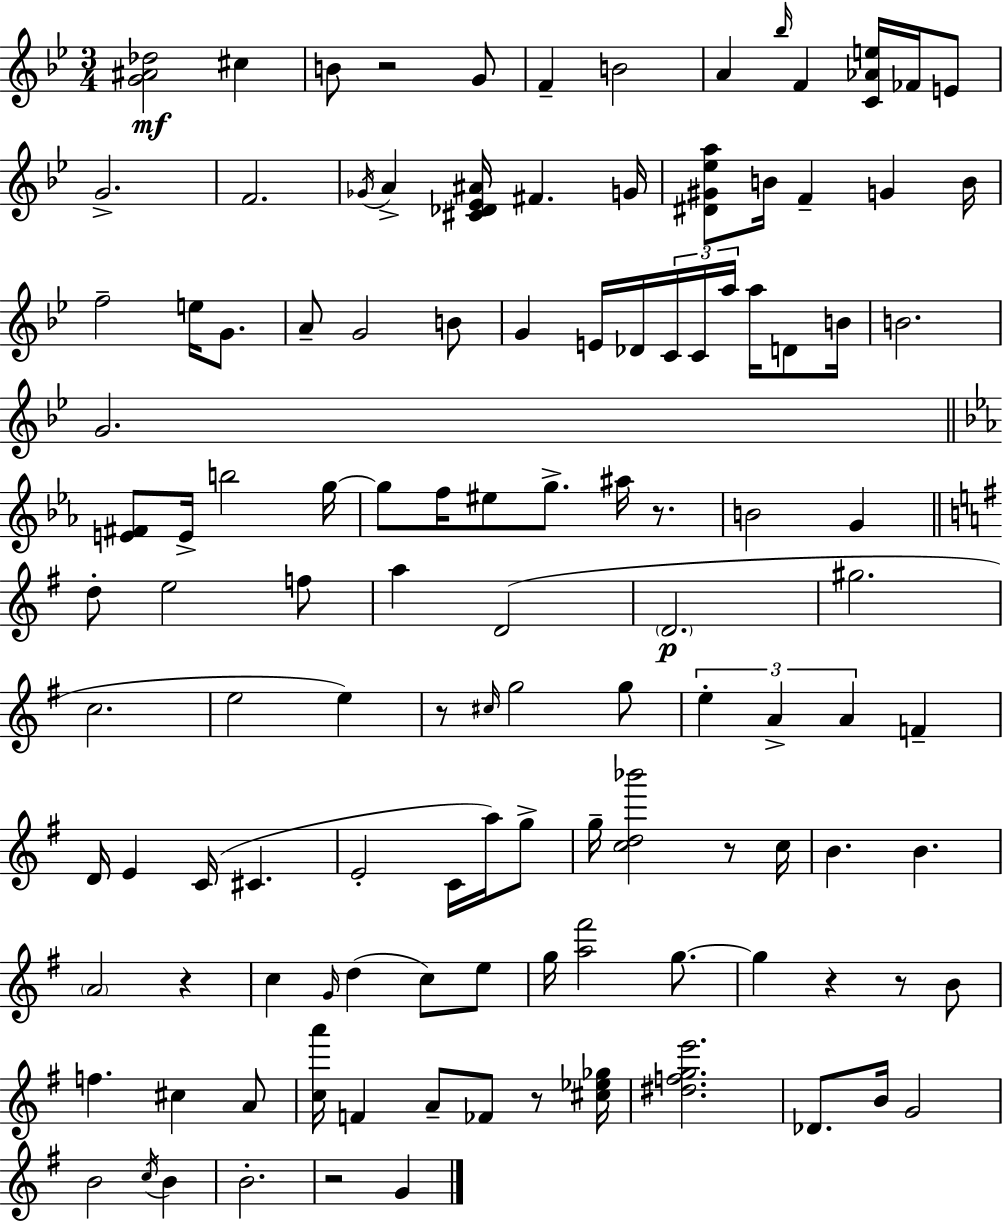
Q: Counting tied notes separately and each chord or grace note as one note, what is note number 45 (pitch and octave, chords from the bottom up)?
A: G5